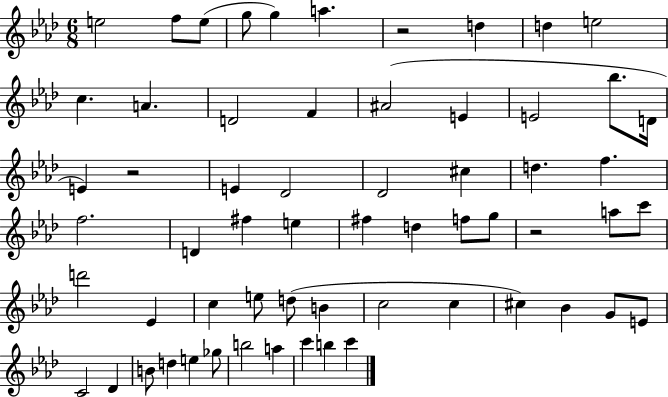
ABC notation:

X:1
T:
M:6/8
L:1/8
K:Ab
=e4 f (=e | g g2) =a3 | z4 =d2 | =d2 =e4 |
c3 =A3 | =D4 F2 | (^A4 =E2 | =E4 b3/2 =D/2 |
=E2) z4 | =E2 D4 | D4 ^c2 | =d3 f3 |
f6 | =D2 ^f2 =e2 | ^f2 =d2 =f g | z4 =a c' |
=d'4 E2 | c2 =e (=d =B2 | c4 c2 | ^c2) B2 G =E |
C4 D2 | =B =d2 =e2 _g | =b4 =a2 | c'2 =b2 c'2 |]